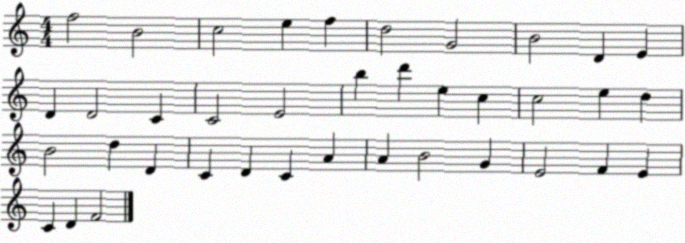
X:1
T:
M:4/4
L:1/8
K:C
f4 B4 | c4 e2 f2 | d4 G4 | B4 D2 E2 |
D2 D4 C2 | C4 E4 | b2 d'2 e2 c2 | c4 e2 d2 |
B4 d2 D2 | C2 D2 C2 A2 | A2 B4 G2 | E4 F2 E2 |
C2 D2 F4 |]